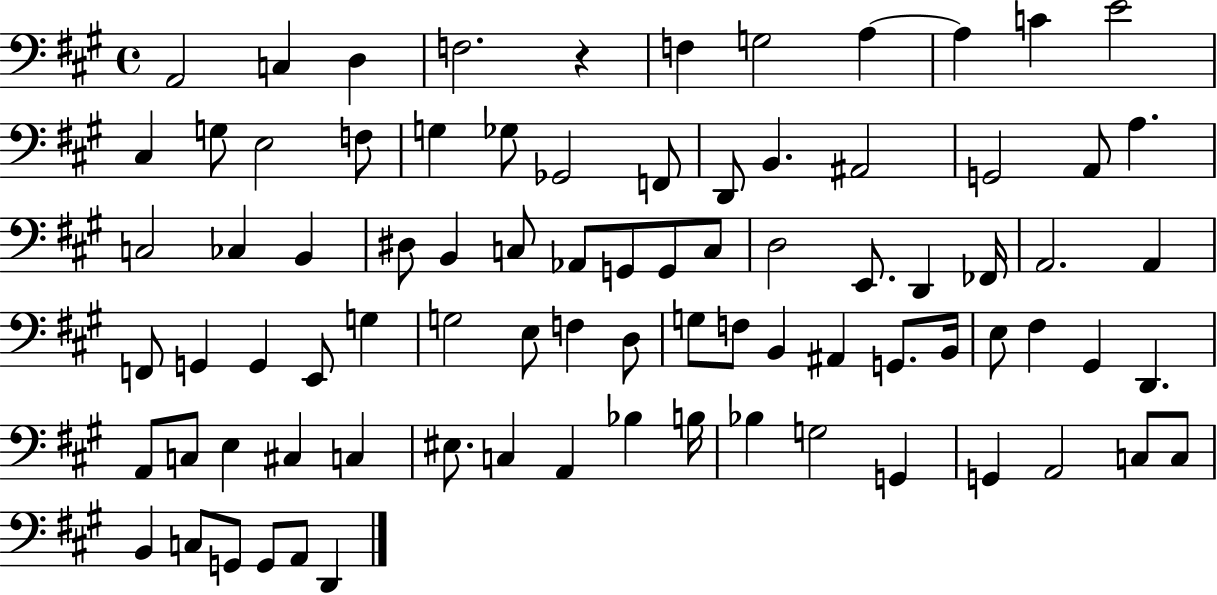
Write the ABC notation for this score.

X:1
T:
M:C
L:1/8
K:A clef=bass
A,,4 =C,2 D,2 | =F,6 z2 | =F,2 =G,4 A,2- | A,2 =C2 E4 |
C,2 =G, E,4 =F, | =G,2 _G, _G,,4 =F,, | D,, B,,3 ^A,,4 | =G,,4 A,, A,3 |
=C,4 _C,2 B,,2 | ^D, B,,2 =C, _A,, =G,, =G,, =C, | D,4 E,,3/2 D,,2 _F,,/2 | A,,6 A,,2 |
=F,, =G,,2 =G,,2 E,, =G,2 | =G,4 E, =F,2 D, | =G, =F, B,,2 ^A,,2 =G,,3/2 B,,/2 | E, F,2 G,,2 D,,3 |
A,, =C, E,2 ^C,2 =C,2 | ^E,3/2 =C,2 A,,2 _B,2 =B,/2 | _B,2 =G,4 =G,,2 | =G,,2 A,,4 =C, =C, |
B,,2 =C, =G,, =G,, A,, D,,2 |]